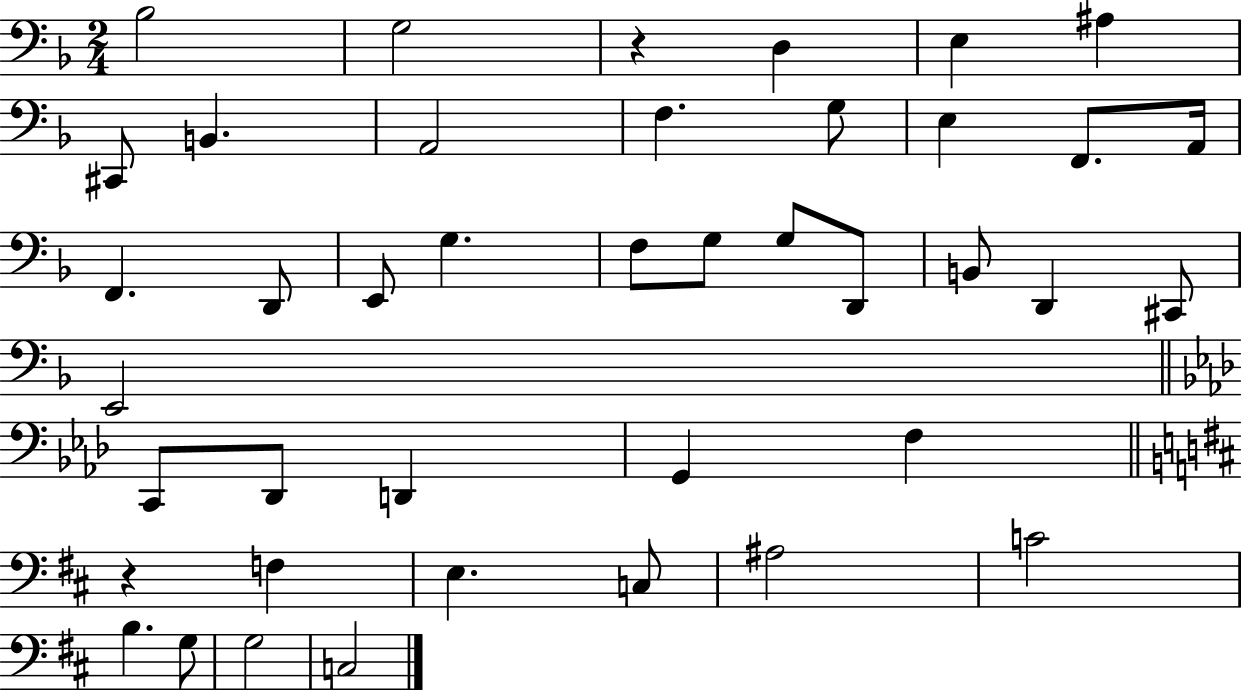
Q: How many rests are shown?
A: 2